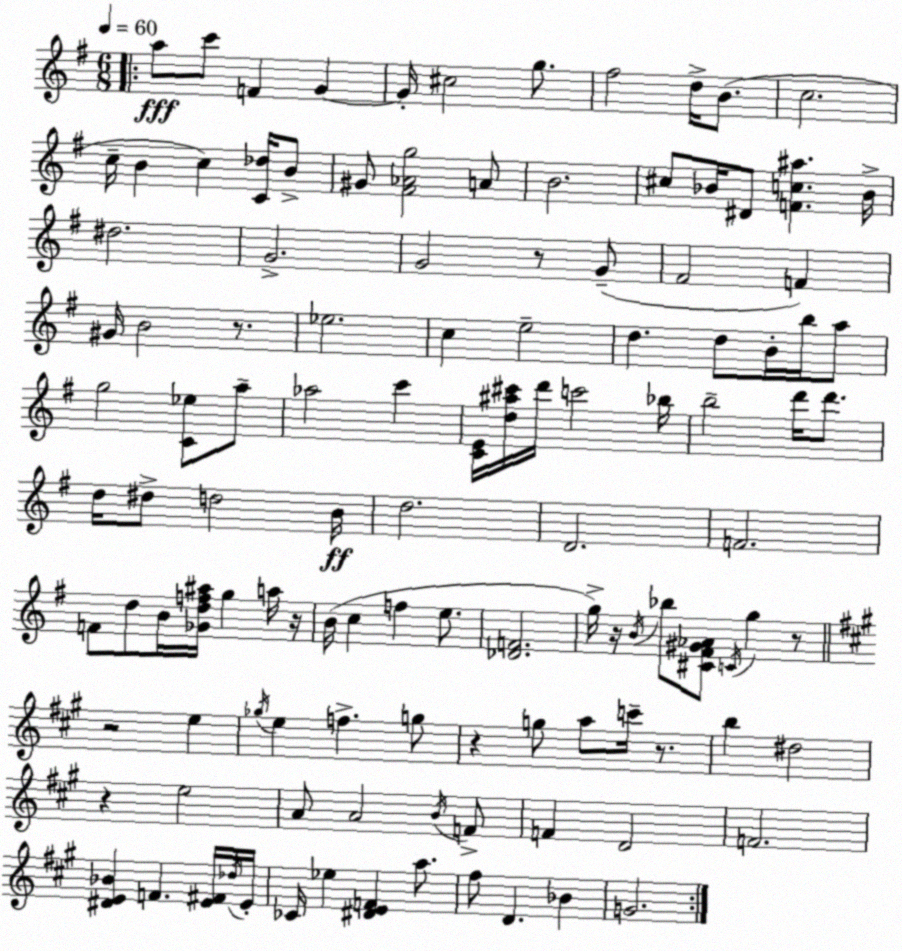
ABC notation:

X:1
T:
M:6/8
L:1/8
Q:1/4=60
K:Em
|: !fff!a c' =F2 G2- | .G/2 ^c4 g3/2 | f4 !accent!d/2 (B3/2 | c6 |
!tenuto!c/2 B2 c2) [C_d]/2 !accent!B | ^G [F_A=g]4 =A | B6 | ^c _B/2 ^D [=F=c^a]3 !accent!_B/2 |
^d6 | !accent!G6 | G4 z (!tenuto!G | F4 =F2) |
^G/2 B4 z3/2 | _e6 | c2 !tenuto!e4 | d3 d .B/2 b/2 a |
g4 [C_e] !tenuto!a | _a4 c'2 | [CE]/2 [d^a^c']/2 d'/2 =c'4 _b/2 | !tenuto!b4 d'/2 d'3/2 |
d/2 !accent!^d =d4 !ff!B/2 | d6 | D6 | =F6 |
=F d B/2 [_Gd=f^a]/2 =g2 =a/2 z/2 | (B/2 c2 =f2 e3/2 | [_D=F]6 | !accent!g/2) z/2 {/B/2} _b [^CF^G_A] {/=C/2} =g2 z ||
K:A
z4 e2 | {/_g/2} e2 !accent!=f3 =g | z2 =g a !tenuto!=c'/2 z3/2 | b2 ^d4 |
z2 e4 | A A4 {/B/2} !accent!=F | =F2 D4 | =F6 |
[^DE_B]2 =F3 [E^F]/2 {/_d/2} .E/2 | _C/2 _e2 [^D=E=F]2 a3/2 | f D3 _B2 | =G6 :|